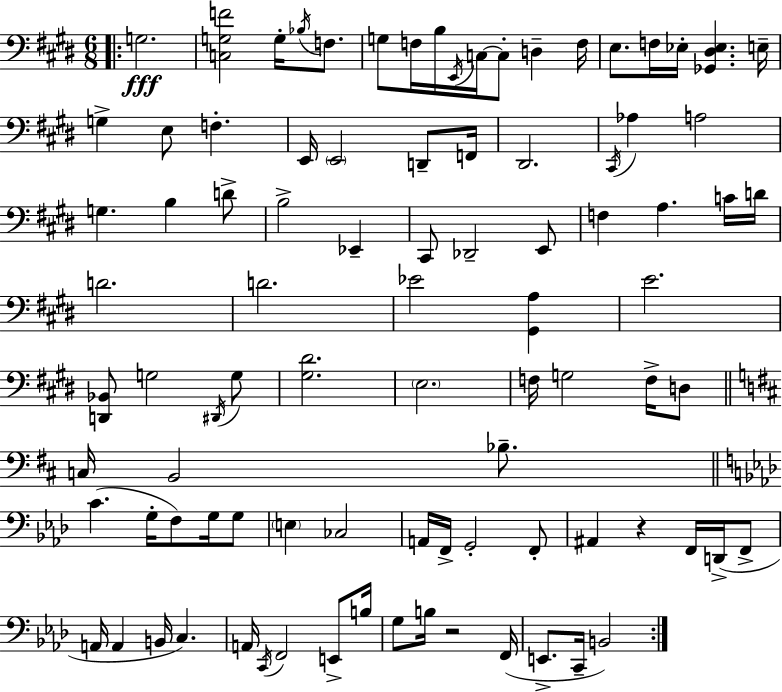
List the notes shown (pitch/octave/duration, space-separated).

G3/h. [C3,G3,F4]/h G3/s {Bb3/s} F3/e. G3/e F3/s B3/s {E2/s} C3/s C3/e D3/q F3/s E3/e. F3/s Eb3/s [Gb2,D#3,Eb3]/q. E3/s G3/q E3/e F3/q. E2/s E2/h D2/e F2/s D#2/h. {C#2/s} Ab3/q A3/h G3/q. B3/q D4/e B3/h Eb2/q C#2/e Db2/h E2/e F3/q A3/q. C4/s D4/s D4/h. D4/h. Eb4/h [G#2,A3]/q E4/h. [D2,Bb2]/e G3/h {D#2/s} G3/e [G#3,D#4]/h. E3/h. F3/s G3/h F3/s D3/e C3/s B2/h Bb3/e. C4/q. G3/s F3/e G3/s G3/e E3/q Cb3/h A2/s F2/s G2/h F2/e A#2/q R/q F2/s D2/s F2/e A2/s A2/q B2/s C3/q. A2/s {C2/s} F2/h E2/e B3/s G3/e B3/s R/h F2/s E2/e. C2/s B2/h